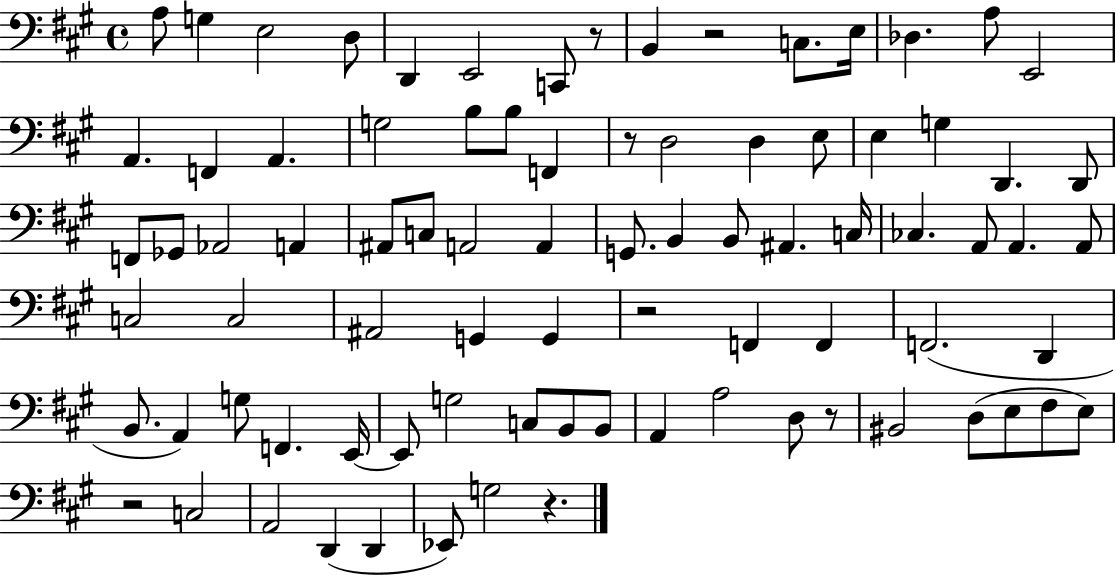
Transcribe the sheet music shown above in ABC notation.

X:1
T:
M:C
L:1/8
K:A clef=bass
A, =G,2 E,4 D, | D,,2 E,,4 =C,, z | B,,2 z4 =C,3/2 E,/2 | _D,3 A, E,,4 |
A,,3 =F,,2 A,,3 | =G,4 B, B, =F,,2 | z D,4 D,2 E, | E,2 =G,2 D,,3 D,, |
=F,, _G,, _A,,4 =A,,2 | ^A,, =C, =A,,4 =A,,2 | =G,,3/2 B,,2 B,, ^A,,3 =C,/2 | _C,3 A,, A,,3 A,, |
=C,4 =C,4 | ^A,,4 =G,,2 =G,,2 | z4 =F,,2 =F,,2 | (=F,,6 D,,2 |
B,,3/2 A,,2) =G, =F,,3 E,,/2- | E,, =G,4 =C, B,, B,, | A,,2 A,4 D, z | ^B,,4 (D, E, F, E,) |
z4 =C,4 | A,,4 (D,,2 D,,2 | _E,,) =G,4 z3 |]